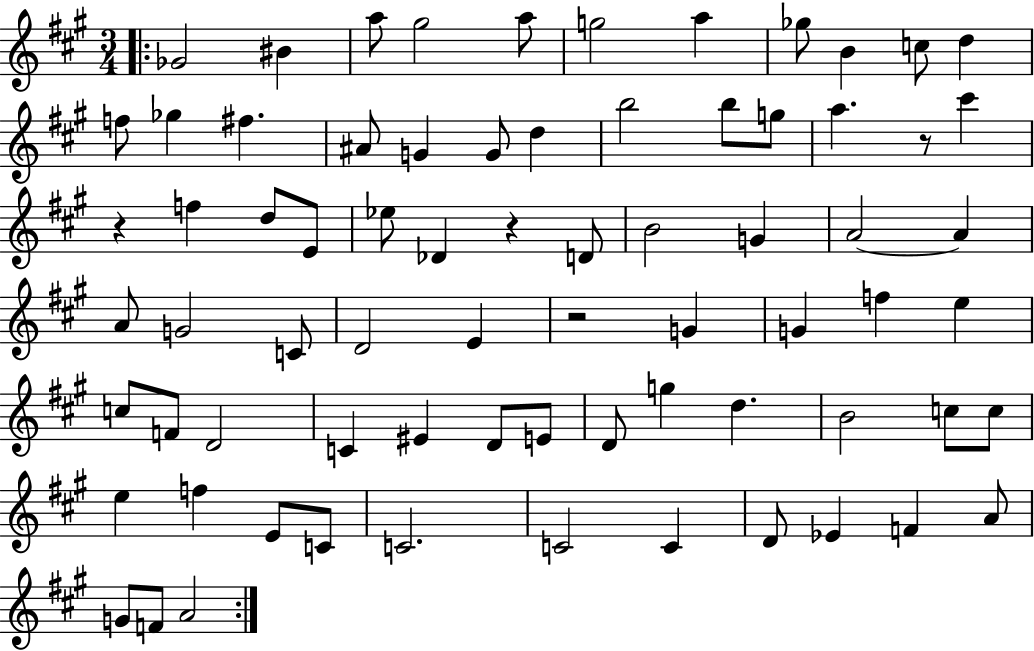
X:1
T:
M:3/4
L:1/8
K:A
|: _G4 ^B2 | a g4 a | =g4 a2 | _g B2 =c d2 |
=f _g2 ^f3 | ^A =G2 =G d2 | b4 b =g | a3 z c'2 |
z2 =f2 d E | _e _D2 z2 =D | B4 =G2 | A4- A2 |
A =G4 =C | D4 E2 | z4 =G2 | =G2 =f2 e2 |
=c =F D4 | =C2 ^E2 D =E | D =g2 d3 | B4 =c =c |
e2 =f2 E =C | =C6 | =C4 =C2 | D _E2 =F2 A |
=G =F A4 :|